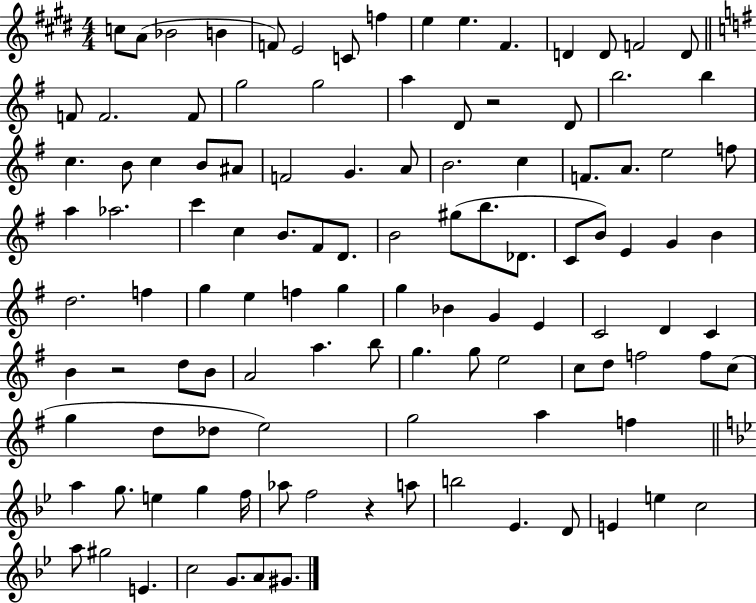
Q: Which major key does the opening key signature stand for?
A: E major